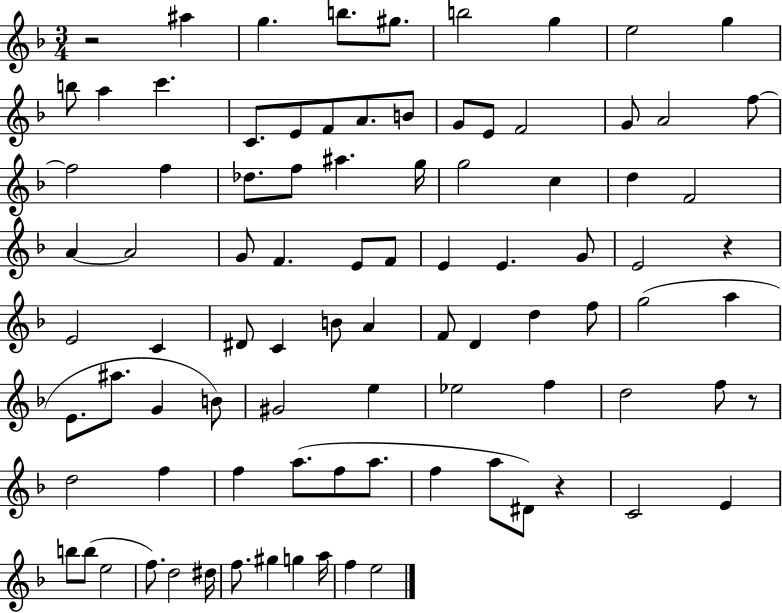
X:1
T:
M:3/4
L:1/8
K:F
z4 ^a2 | g3 =b3/2 ^g3/2 | =b4 g2 | e4 g2 |
=b a2 c'3 | C3/2 E F A3/2 =B | G E F4 | G A4 f- |
f4 f2 | _d3/2 f ^a3 g/2 | g4 c2 | d2 F4 |
A2- A4 | G F3 E F | E2 E3 G | E4 z2 |
E4 C2 | ^D C2 =B A2 | F D2 d2 f | (g4 a2 |
E3/2 ^a3/2 G2 =B) | ^G4 e2 | _e4 f2 | d4 f z |
d4 f2 | f2 (a3/2 f a3/2 | f2 a ^D) z2 | C4 E2 |
=b (=b e4 | f3/2) d4 ^d/2 | f3/2 ^g2 =g2 a/2 | f2 e4 |]